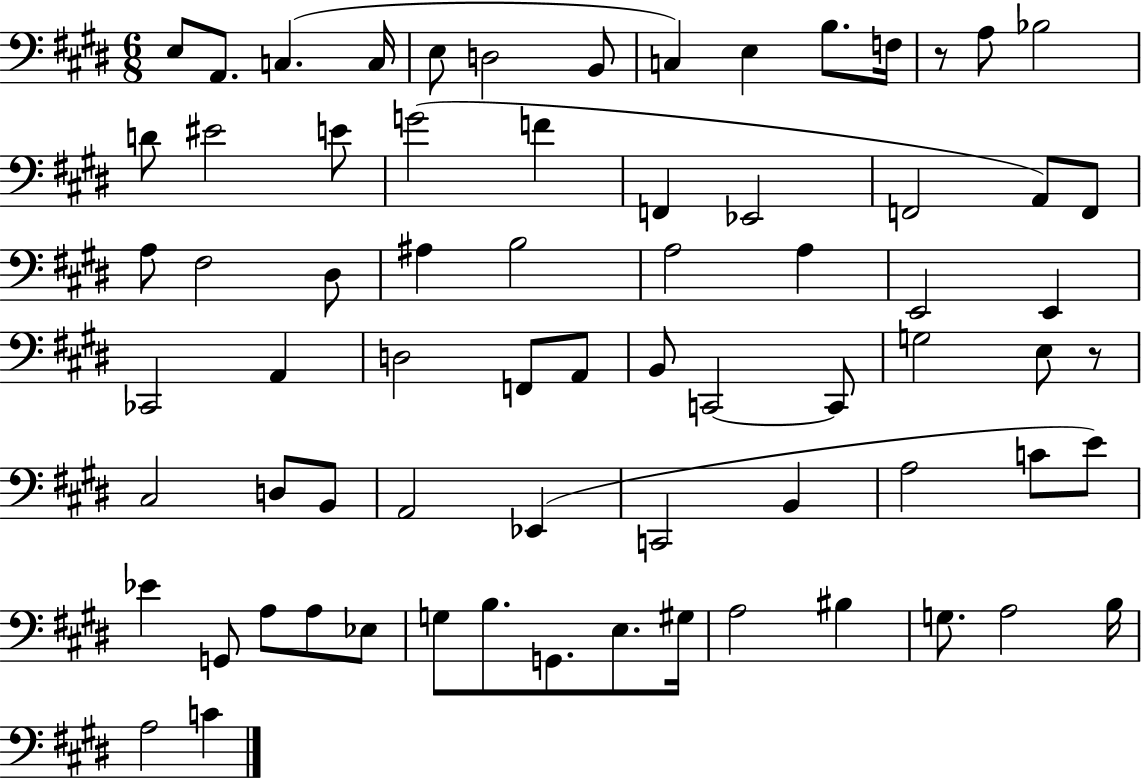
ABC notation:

X:1
T:
M:6/8
L:1/8
K:E clef=bass
E, A,,3/2 (=C,3 =C,/2 | E, =D,4 B,, | =C,2) E,2 B,3/2 =F,/2 | z A, _B,4 |
=D ^E4 =E | (=G4 =F2 | =F,,2 _E,,4 | =F,,4 A,,) =F,, |
A, F,4 D, | ^A,2 B,4 | A,4 A,2 | E,,4 E,,2 |
_C,,4 A,,2 | =D,4 =F,, A,, | B,, =C,,4- =C,, | =G,4 E, z |
C,4 =D, B,, | A,,4 (_E,,2 | =C,,4 B,,2 | A,4 =C E) |
_E2 =G,, A, A, _E, | =G, B,3/2 =G,,3/2 E,3/2 ^G,/2 | A,4 ^B,2 | =G,3/2 A,4 B,/2 |
A,4 =C2 |]